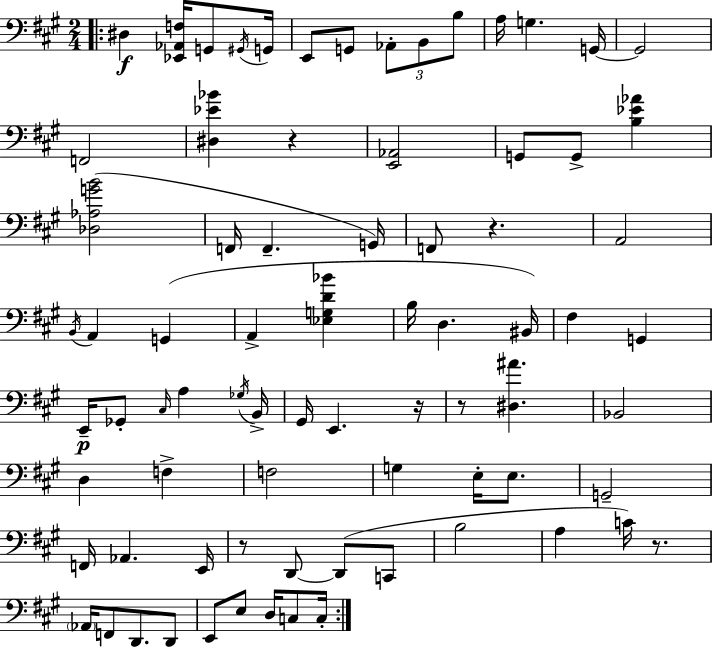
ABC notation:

X:1
T:
M:2/4
L:1/8
K:A clef=bass
|: !f!^D,2 [_E,,_A,,=F,]/2 =G,, {/^G,,/2} =G,,/2 | E,, =G,, (3._A,, B,, B, | A,/2 =G,3 =G,,/2- | =G,,4 |
=F,,4 | [^D,_E_B]2 z2 | [E,,_A,,]4 | =G,, !accent!=G,, [B,_E_A]2 |
([_D,_A,=GB]4 | =F,,/2 !tenuto!=F,,3 =G,,/2) | =F,, z3 | A,,4 |
{/B,,/2} A,,2 (=G,,2 | !accent!A,,2 [_E,=G,D_B]2 | B,/2 D,3 ^B,,/2) | F,2 =G,,2 |
!p!!tenuto!E,,/2 ._G,, {C,/2} A,2 {/_G,/2} !accent!B,,/2 | G,,/2 E,,3 z/2 | z [^D,^A]3 | _B,,4 |
D,2 !accent!=F,2 | =F,4 | =G,2 .E,/2 E,3/2 | !tenuto!=G,,4 |
=F,,/2 _A,,3 E,,/2 | z D,,- (D,, =C,, | B,4 | A,2 =C/2) z3/2 |
_A,,/2 =F,, D,,3/2 D,, | E,, E, D,/2 =C, .=C,/2 :|